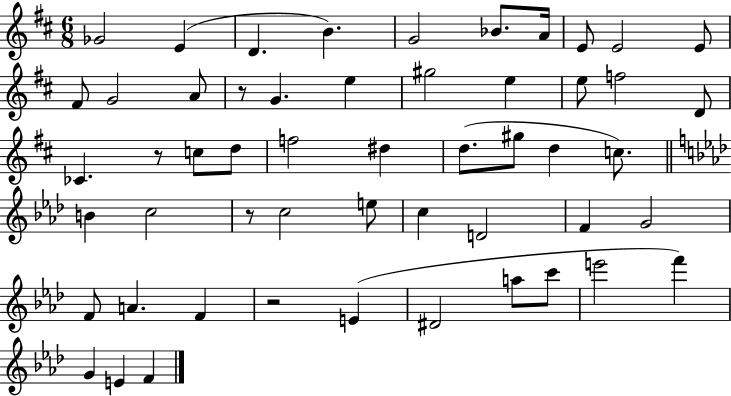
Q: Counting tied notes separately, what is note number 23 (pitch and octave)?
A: D5